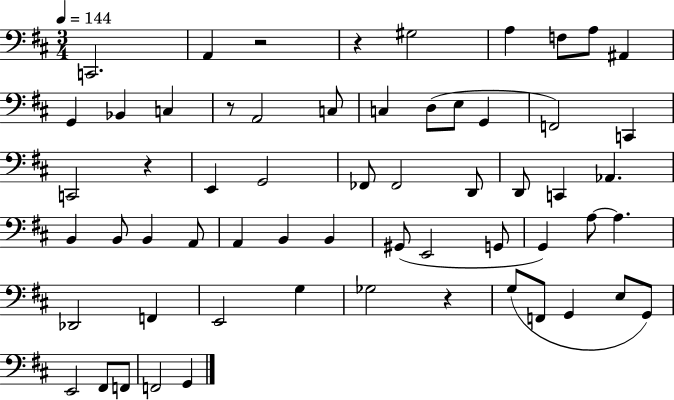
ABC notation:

X:1
T:
M:3/4
L:1/8
Q:1/4=144
K:D clef=bass
=C,,6 | A,,2 z4 | z2 ^G,4 | A,2 =F, A, ^A,,2 |
G,,2 _B,,2 =C,2 | z A,,4 =C, | =C,2 (D, E, G,,2 | =F,,4) =C,,2 |
=C,,4 z2 | E,,2 G,,4 | _F,, _F,,4 D,, | D,, =C,,2 _A,,3 |
B,,2 B,, B,,2 A,, | A,,2 B,,2 B,,2 | (^G,, E,,4 =G,, | G,,2) A,- A,3 |
_D,,4 =F,,2 | E,,4 G,2 | _G,4 z2 | (G, =F,, G,,2 E, G,,) |
E,,4 F,, =F,, | =F,,4 G,,2 |]